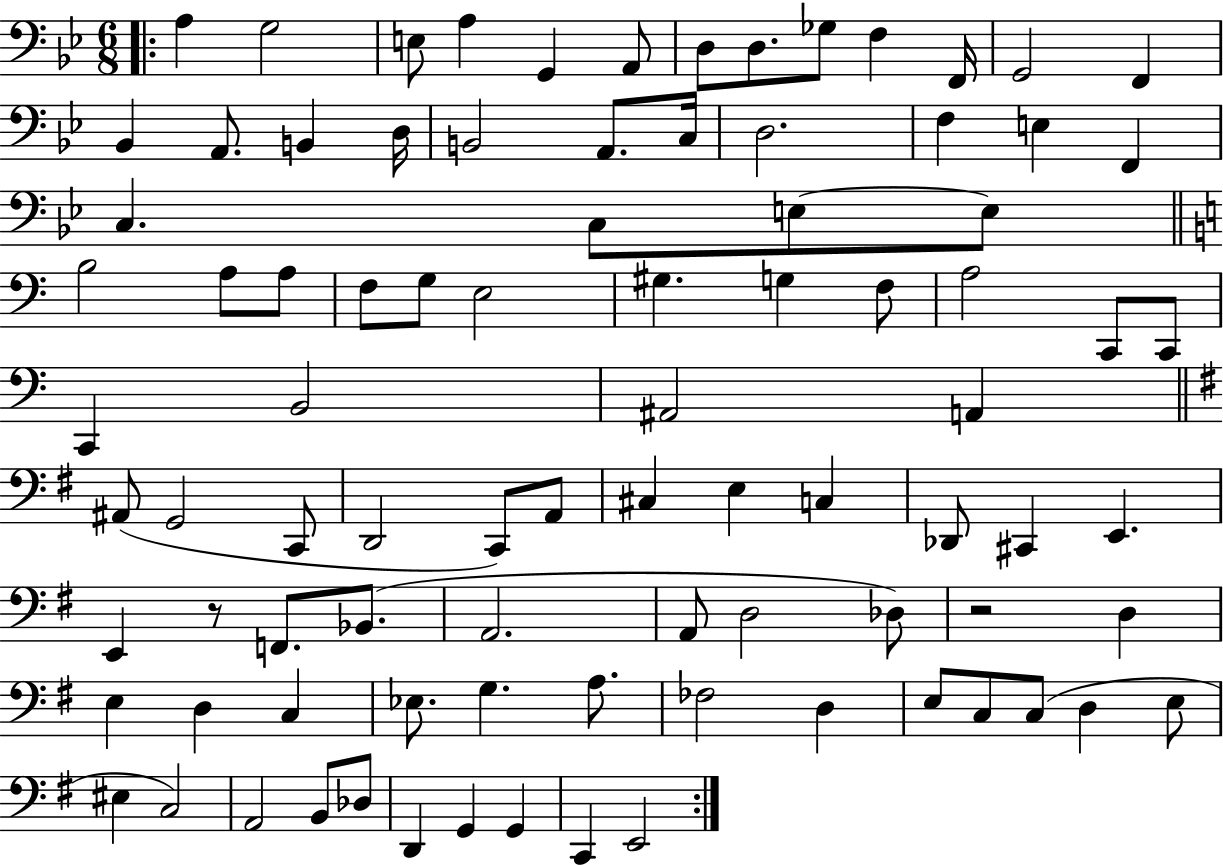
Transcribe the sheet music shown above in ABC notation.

X:1
T:
M:6/8
L:1/8
K:Bb clef=bass
|: A,2 G,4 | =E, A,2 G,,2 A,, | D, D,3/2 _G, F,2 F,,/2 | G,,4 F,,2 |
B,,2 A,,3/2 =B,,2 D,/2 | =B,,4 A,,3/2 C,/2 | D,6 | F,2 =E,2 F,,2 |
C,3 C, =E,- =E, ||
K:C clef=bass
B,4 A, A, | F, G, E,4 | ^G,3 =G,2 F, | A,4 C,, C,, |
C,,2 B,,4 | ^A,,4 =A,,2 ||
K:G clef=bass
(^A,, G,,4 C,, | D,,4 C,,) A,, | ^C,2 E,2 =C,2 | _D,, ^C,,2 E,,3 |
E,,2 z =F,,3/2 (_B,,3/2 | A,,6 | A,, D,4 _D,) | z4 D,2 |
E,2 D,2 C,2 | _E,3/2 G,3 A,3/2 | _F,4 D,2 | E, C, (C, D,2 E, |
^E,2 C,4) | A,,4 B,, _D, | D,,2 G,,2 G,,2 | C,,2 E,,4 :|